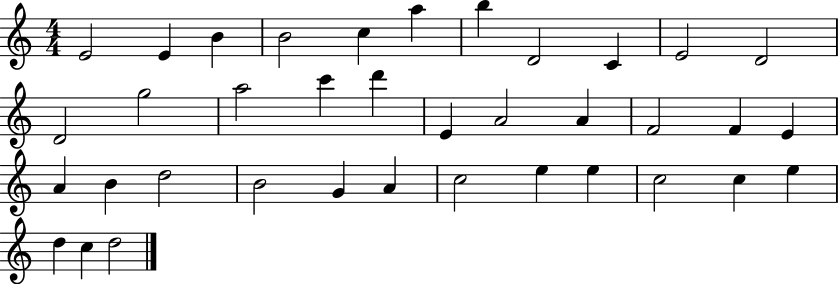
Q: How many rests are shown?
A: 0